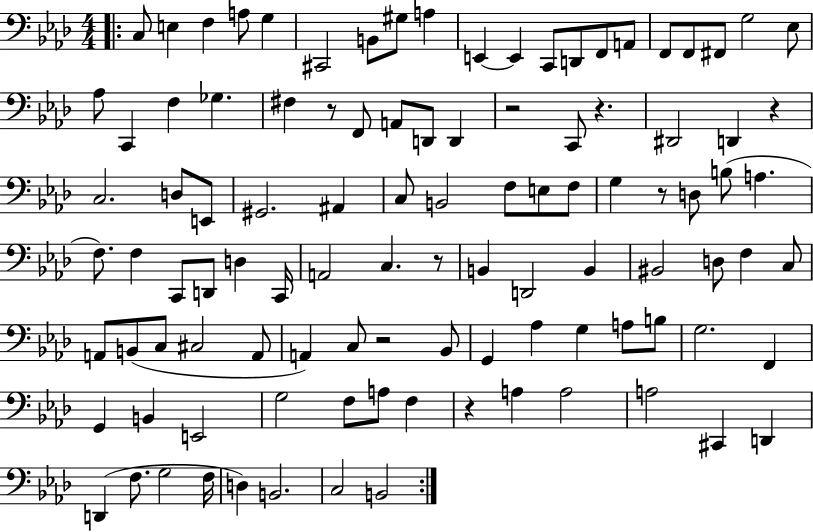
C3/e E3/q F3/q A3/e G3/q C#2/h B2/e G#3/e A3/q E2/q E2/q C2/e D2/e F2/e A2/e F2/e F2/e F#2/e G3/h Eb3/e Ab3/e C2/q F3/q Gb3/q. F#3/q R/e F2/e A2/e D2/e D2/q R/h C2/e R/q. D#2/h D2/q R/q C3/h. D3/e E2/e G#2/h. A#2/q C3/e B2/h F3/e E3/e F3/e G3/q R/e D3/e B3/e A3/q. F3/e. F3/q C2/e D2/e D3/q C2/s A2/h C3/q. R/e B2/q D2/h B2/q B#2/h D3/e F3/q C3/e A2/e B2/e C3/e C#3/h A2/e A2/q C3/e R/h Bb2/e G2/q Ab3/q G3/q A3/e B3/e G3/h. F2/q G2/q B2/q E2/h G3/h F3/e A3/e F3/q R/q A3/q A3/h A3/h C#2/q D2/q D2/q F3/e. G3/h F3/s D3/q B2/h. C3/h B2/h